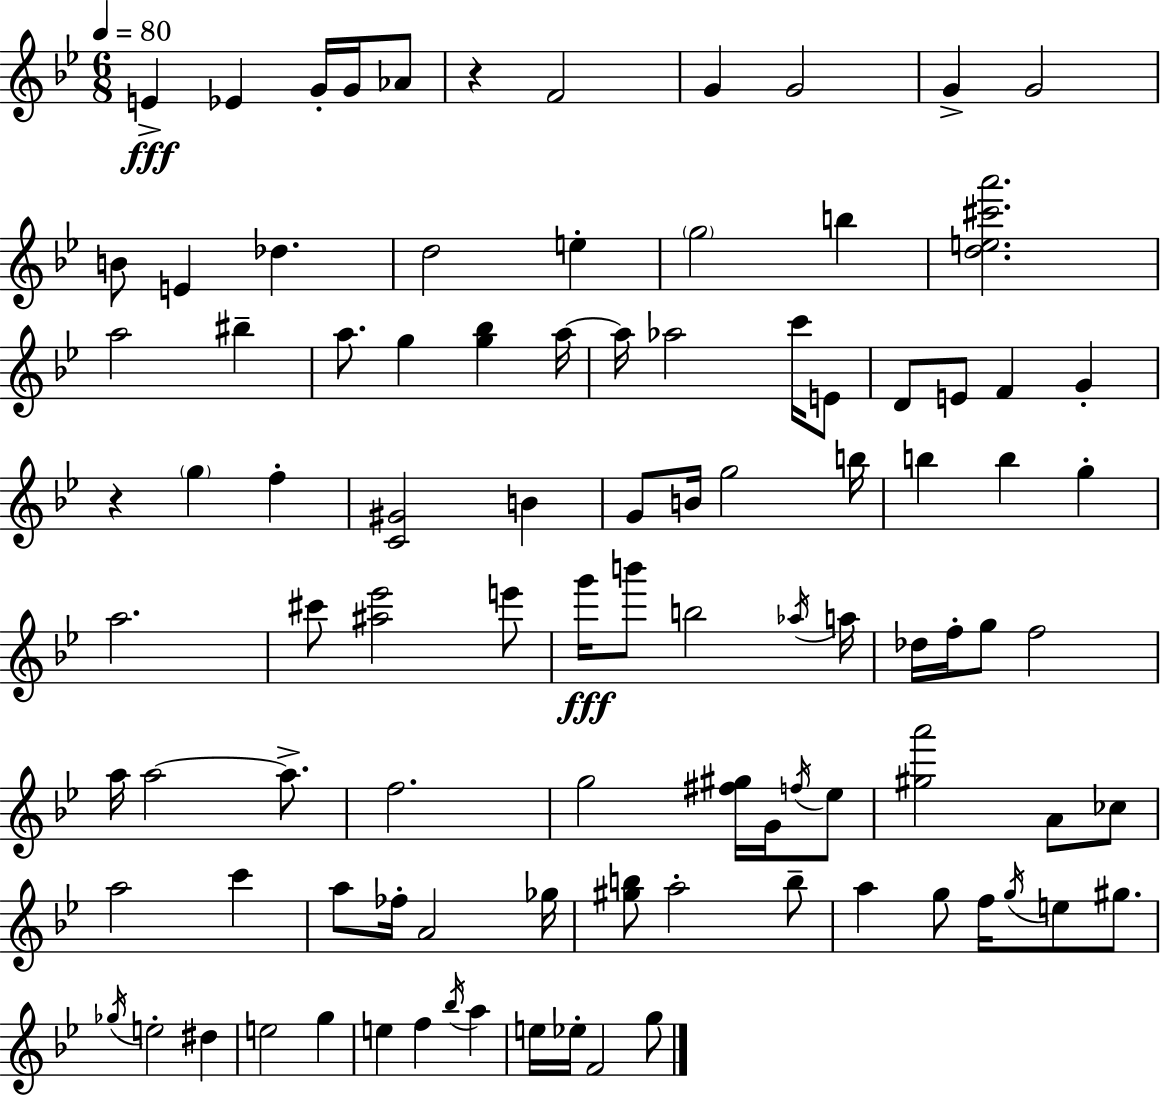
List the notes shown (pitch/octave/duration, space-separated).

E4/q Eb4/q G4/s G4/s Ab4/e R/q F4/h G4/q G4/h G4/q G4/h B4/e E4/q Db5/q. D5/h E5/q G5/h B5/q [D5,E5,C#6,A6]/h. A5/h B#5/q A5/e. G5/q [G5,Bb5]/q A5/s A5/s Ab5/h C6/s E4/e D4/e E4/e F4/q G4/q R/q G5/q F5/q [C4,G#4]/h B4/q G4/e B4/s G5/h B5/s B5/q B5/q G5/q A5/h. C#6/e [A#5,Eb6]/h E6/e G6/s B6/e B5/h {Ab5/s} A5/s Db5/s F5/s G5/e F5/h A5/s A5/h A5/e. F5/h. G5/h [F#5,G#5]/s G4/s {F5/s} Eb5/e [G#5,A6]/h A4/e Cb5/e A5/h C6/q A5/e Fb5/s A4/h Gb5/s [G#5,B5]/e A5/h B5/e A5/q G5/e F5/s {G5/s} E5/e G#5/e. {Gb5/s} E5/h D#5/q E5/h G5/q E5/q F5/q {Bb5/s} A5/q E5/s Eb5/s F4/h G5/e